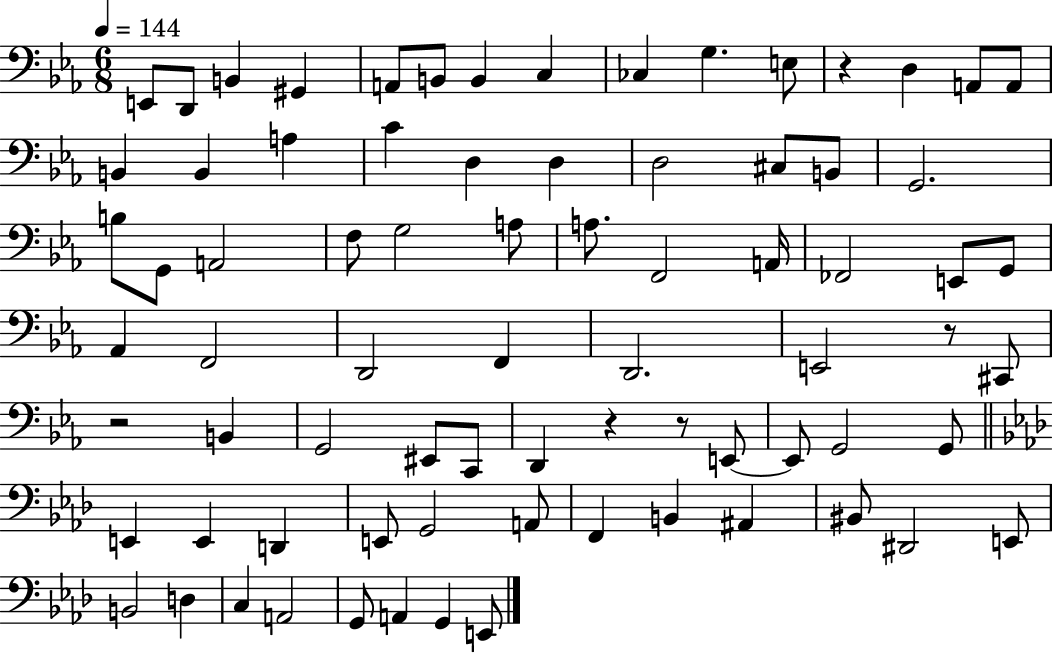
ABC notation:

X:1
T:
M:6/8
L:1/8
Q:1/4=144
K:Eb clef=bass
=E,, D,, =B,,2 ^G,,2 | =A,, =B,, =B,,2 C,2 | _C,2 G,3 =E, | z2 D,2 =A,, =A,, |
=B,,2 =B,,2 =A,2 | C2 D,2 D,2 | D,4 ^C, =B,, | G,,6 |
=B, G,, =A,,4 | F, G,4 =A, | =A,3/2 F,,4 =A,,/2 | _F,,4 =E,, G,, |
A,,2 F,,4 | D,,4 F,,2 | D,,6 | =E,,4 z ^C,, |
z4 =B,,2 | G,,4 ^E,, C,, | D,,2 z2 z =E,,- | =E,, G,,4 G,, ||
K:Ab clef=bass
=E,,2 =E,,2 =D,,2 | =E,, G,,4 =A,, | F,,2 =B,,2 ^A,,2 | ^B,, ^D,,4 =E,, |
=B,,4 =D,2 | C,2 =A,,4 | G,, =A,,2 G,,2 =E,, |]